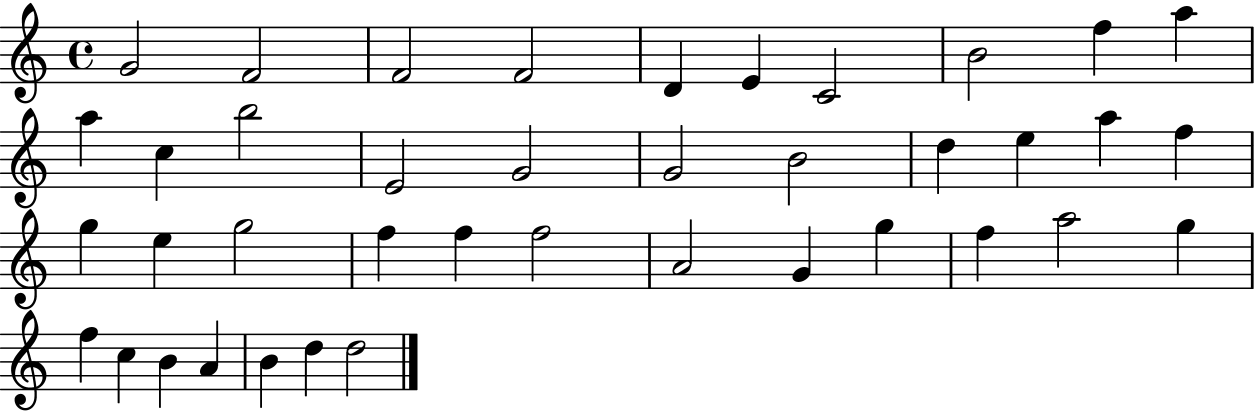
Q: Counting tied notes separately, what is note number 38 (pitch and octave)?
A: B4